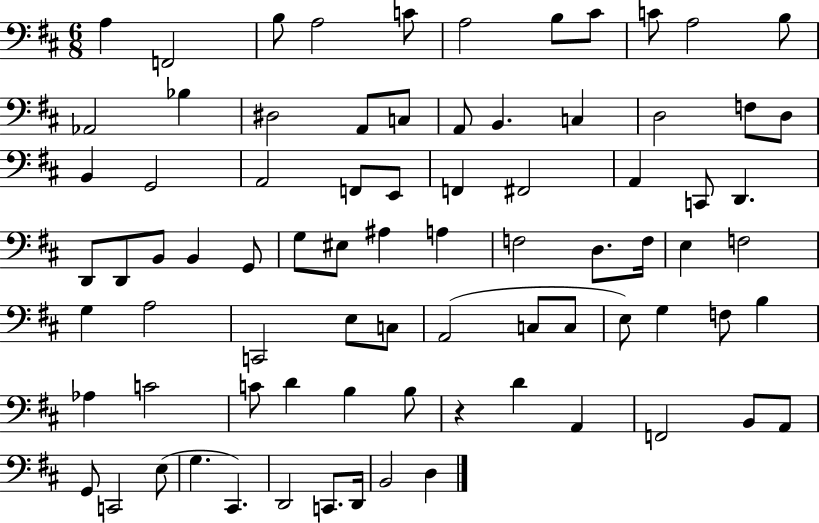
A3/q F2/h B3/e A3/h C4/e A3/h B3/e C#4/e C4/e A3/h B3/e Ab2/h Bb3/q D#3/h A2/e C3/e A2/e B2/q. C3/q D3/h F3/e D3/e B2/q G2/h A2/h F2/e E2/e F2/q F#2/h A2/q C2/e D2/q. D2/e D2/e B2/e B2/q G2/e G3/e E#3/e A#3/q A3/q F3/h D3/e. F3/s E3/q F3/h G3/q A3/h C2/h E3/e C3/e A2/h C3/e C3/e E3/e G3/q F3/e B3/q Ab3/q C4/h C4/e D4/q B3/q B3/e R/q D4/q A2/q F2/h B2/e A2/e G2/e C2/h E3/e G3/q. C#2/q. D2/h C2/e. D2/s B2/h D3/q